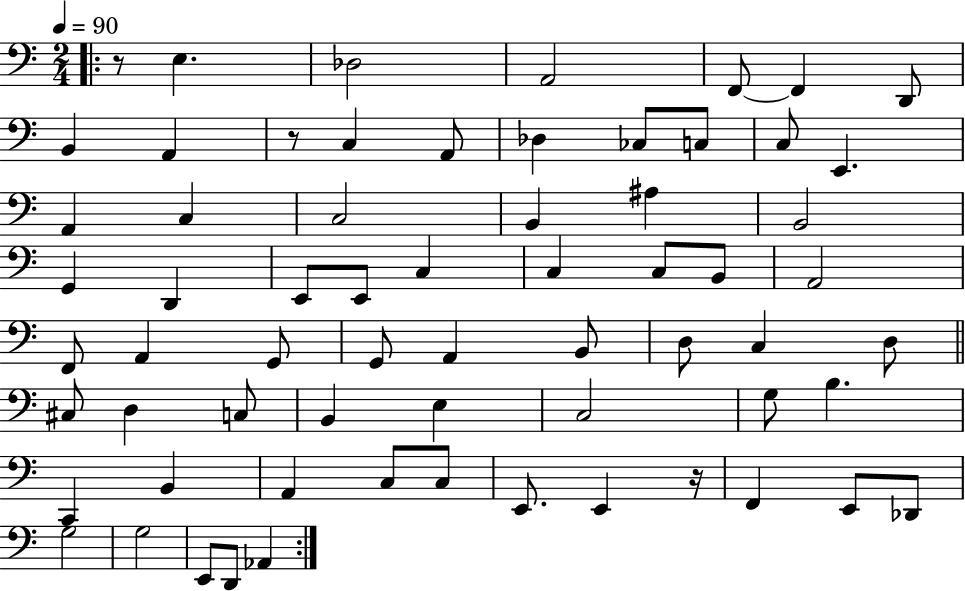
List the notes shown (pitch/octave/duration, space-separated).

R/e E3/q. Db3/h A2/h F2/e F2/q D2/e B2/q A2/q R/e C3/q A2/e Db3/q Cb3/e C3/e C3/e E2/q. A2/q C3/q C3/h B2/q A#3/q B2/h G2/q D2/q E2/e E2/e C3/q C3/q C3/e B2/e A2/h F2/e A2/q G2/e G2/e A2/q B2/e D3/e C3/q D3/e C#3/e D3/q C3/e B2/q E3/q C3/h G3/e B3/q. C2/q B2/q A2/q C3/e C3/e E2/e. E2/q R/s F2/q E2/e Db2/e G3/h G3/h E2/e D2/e Ab2/q